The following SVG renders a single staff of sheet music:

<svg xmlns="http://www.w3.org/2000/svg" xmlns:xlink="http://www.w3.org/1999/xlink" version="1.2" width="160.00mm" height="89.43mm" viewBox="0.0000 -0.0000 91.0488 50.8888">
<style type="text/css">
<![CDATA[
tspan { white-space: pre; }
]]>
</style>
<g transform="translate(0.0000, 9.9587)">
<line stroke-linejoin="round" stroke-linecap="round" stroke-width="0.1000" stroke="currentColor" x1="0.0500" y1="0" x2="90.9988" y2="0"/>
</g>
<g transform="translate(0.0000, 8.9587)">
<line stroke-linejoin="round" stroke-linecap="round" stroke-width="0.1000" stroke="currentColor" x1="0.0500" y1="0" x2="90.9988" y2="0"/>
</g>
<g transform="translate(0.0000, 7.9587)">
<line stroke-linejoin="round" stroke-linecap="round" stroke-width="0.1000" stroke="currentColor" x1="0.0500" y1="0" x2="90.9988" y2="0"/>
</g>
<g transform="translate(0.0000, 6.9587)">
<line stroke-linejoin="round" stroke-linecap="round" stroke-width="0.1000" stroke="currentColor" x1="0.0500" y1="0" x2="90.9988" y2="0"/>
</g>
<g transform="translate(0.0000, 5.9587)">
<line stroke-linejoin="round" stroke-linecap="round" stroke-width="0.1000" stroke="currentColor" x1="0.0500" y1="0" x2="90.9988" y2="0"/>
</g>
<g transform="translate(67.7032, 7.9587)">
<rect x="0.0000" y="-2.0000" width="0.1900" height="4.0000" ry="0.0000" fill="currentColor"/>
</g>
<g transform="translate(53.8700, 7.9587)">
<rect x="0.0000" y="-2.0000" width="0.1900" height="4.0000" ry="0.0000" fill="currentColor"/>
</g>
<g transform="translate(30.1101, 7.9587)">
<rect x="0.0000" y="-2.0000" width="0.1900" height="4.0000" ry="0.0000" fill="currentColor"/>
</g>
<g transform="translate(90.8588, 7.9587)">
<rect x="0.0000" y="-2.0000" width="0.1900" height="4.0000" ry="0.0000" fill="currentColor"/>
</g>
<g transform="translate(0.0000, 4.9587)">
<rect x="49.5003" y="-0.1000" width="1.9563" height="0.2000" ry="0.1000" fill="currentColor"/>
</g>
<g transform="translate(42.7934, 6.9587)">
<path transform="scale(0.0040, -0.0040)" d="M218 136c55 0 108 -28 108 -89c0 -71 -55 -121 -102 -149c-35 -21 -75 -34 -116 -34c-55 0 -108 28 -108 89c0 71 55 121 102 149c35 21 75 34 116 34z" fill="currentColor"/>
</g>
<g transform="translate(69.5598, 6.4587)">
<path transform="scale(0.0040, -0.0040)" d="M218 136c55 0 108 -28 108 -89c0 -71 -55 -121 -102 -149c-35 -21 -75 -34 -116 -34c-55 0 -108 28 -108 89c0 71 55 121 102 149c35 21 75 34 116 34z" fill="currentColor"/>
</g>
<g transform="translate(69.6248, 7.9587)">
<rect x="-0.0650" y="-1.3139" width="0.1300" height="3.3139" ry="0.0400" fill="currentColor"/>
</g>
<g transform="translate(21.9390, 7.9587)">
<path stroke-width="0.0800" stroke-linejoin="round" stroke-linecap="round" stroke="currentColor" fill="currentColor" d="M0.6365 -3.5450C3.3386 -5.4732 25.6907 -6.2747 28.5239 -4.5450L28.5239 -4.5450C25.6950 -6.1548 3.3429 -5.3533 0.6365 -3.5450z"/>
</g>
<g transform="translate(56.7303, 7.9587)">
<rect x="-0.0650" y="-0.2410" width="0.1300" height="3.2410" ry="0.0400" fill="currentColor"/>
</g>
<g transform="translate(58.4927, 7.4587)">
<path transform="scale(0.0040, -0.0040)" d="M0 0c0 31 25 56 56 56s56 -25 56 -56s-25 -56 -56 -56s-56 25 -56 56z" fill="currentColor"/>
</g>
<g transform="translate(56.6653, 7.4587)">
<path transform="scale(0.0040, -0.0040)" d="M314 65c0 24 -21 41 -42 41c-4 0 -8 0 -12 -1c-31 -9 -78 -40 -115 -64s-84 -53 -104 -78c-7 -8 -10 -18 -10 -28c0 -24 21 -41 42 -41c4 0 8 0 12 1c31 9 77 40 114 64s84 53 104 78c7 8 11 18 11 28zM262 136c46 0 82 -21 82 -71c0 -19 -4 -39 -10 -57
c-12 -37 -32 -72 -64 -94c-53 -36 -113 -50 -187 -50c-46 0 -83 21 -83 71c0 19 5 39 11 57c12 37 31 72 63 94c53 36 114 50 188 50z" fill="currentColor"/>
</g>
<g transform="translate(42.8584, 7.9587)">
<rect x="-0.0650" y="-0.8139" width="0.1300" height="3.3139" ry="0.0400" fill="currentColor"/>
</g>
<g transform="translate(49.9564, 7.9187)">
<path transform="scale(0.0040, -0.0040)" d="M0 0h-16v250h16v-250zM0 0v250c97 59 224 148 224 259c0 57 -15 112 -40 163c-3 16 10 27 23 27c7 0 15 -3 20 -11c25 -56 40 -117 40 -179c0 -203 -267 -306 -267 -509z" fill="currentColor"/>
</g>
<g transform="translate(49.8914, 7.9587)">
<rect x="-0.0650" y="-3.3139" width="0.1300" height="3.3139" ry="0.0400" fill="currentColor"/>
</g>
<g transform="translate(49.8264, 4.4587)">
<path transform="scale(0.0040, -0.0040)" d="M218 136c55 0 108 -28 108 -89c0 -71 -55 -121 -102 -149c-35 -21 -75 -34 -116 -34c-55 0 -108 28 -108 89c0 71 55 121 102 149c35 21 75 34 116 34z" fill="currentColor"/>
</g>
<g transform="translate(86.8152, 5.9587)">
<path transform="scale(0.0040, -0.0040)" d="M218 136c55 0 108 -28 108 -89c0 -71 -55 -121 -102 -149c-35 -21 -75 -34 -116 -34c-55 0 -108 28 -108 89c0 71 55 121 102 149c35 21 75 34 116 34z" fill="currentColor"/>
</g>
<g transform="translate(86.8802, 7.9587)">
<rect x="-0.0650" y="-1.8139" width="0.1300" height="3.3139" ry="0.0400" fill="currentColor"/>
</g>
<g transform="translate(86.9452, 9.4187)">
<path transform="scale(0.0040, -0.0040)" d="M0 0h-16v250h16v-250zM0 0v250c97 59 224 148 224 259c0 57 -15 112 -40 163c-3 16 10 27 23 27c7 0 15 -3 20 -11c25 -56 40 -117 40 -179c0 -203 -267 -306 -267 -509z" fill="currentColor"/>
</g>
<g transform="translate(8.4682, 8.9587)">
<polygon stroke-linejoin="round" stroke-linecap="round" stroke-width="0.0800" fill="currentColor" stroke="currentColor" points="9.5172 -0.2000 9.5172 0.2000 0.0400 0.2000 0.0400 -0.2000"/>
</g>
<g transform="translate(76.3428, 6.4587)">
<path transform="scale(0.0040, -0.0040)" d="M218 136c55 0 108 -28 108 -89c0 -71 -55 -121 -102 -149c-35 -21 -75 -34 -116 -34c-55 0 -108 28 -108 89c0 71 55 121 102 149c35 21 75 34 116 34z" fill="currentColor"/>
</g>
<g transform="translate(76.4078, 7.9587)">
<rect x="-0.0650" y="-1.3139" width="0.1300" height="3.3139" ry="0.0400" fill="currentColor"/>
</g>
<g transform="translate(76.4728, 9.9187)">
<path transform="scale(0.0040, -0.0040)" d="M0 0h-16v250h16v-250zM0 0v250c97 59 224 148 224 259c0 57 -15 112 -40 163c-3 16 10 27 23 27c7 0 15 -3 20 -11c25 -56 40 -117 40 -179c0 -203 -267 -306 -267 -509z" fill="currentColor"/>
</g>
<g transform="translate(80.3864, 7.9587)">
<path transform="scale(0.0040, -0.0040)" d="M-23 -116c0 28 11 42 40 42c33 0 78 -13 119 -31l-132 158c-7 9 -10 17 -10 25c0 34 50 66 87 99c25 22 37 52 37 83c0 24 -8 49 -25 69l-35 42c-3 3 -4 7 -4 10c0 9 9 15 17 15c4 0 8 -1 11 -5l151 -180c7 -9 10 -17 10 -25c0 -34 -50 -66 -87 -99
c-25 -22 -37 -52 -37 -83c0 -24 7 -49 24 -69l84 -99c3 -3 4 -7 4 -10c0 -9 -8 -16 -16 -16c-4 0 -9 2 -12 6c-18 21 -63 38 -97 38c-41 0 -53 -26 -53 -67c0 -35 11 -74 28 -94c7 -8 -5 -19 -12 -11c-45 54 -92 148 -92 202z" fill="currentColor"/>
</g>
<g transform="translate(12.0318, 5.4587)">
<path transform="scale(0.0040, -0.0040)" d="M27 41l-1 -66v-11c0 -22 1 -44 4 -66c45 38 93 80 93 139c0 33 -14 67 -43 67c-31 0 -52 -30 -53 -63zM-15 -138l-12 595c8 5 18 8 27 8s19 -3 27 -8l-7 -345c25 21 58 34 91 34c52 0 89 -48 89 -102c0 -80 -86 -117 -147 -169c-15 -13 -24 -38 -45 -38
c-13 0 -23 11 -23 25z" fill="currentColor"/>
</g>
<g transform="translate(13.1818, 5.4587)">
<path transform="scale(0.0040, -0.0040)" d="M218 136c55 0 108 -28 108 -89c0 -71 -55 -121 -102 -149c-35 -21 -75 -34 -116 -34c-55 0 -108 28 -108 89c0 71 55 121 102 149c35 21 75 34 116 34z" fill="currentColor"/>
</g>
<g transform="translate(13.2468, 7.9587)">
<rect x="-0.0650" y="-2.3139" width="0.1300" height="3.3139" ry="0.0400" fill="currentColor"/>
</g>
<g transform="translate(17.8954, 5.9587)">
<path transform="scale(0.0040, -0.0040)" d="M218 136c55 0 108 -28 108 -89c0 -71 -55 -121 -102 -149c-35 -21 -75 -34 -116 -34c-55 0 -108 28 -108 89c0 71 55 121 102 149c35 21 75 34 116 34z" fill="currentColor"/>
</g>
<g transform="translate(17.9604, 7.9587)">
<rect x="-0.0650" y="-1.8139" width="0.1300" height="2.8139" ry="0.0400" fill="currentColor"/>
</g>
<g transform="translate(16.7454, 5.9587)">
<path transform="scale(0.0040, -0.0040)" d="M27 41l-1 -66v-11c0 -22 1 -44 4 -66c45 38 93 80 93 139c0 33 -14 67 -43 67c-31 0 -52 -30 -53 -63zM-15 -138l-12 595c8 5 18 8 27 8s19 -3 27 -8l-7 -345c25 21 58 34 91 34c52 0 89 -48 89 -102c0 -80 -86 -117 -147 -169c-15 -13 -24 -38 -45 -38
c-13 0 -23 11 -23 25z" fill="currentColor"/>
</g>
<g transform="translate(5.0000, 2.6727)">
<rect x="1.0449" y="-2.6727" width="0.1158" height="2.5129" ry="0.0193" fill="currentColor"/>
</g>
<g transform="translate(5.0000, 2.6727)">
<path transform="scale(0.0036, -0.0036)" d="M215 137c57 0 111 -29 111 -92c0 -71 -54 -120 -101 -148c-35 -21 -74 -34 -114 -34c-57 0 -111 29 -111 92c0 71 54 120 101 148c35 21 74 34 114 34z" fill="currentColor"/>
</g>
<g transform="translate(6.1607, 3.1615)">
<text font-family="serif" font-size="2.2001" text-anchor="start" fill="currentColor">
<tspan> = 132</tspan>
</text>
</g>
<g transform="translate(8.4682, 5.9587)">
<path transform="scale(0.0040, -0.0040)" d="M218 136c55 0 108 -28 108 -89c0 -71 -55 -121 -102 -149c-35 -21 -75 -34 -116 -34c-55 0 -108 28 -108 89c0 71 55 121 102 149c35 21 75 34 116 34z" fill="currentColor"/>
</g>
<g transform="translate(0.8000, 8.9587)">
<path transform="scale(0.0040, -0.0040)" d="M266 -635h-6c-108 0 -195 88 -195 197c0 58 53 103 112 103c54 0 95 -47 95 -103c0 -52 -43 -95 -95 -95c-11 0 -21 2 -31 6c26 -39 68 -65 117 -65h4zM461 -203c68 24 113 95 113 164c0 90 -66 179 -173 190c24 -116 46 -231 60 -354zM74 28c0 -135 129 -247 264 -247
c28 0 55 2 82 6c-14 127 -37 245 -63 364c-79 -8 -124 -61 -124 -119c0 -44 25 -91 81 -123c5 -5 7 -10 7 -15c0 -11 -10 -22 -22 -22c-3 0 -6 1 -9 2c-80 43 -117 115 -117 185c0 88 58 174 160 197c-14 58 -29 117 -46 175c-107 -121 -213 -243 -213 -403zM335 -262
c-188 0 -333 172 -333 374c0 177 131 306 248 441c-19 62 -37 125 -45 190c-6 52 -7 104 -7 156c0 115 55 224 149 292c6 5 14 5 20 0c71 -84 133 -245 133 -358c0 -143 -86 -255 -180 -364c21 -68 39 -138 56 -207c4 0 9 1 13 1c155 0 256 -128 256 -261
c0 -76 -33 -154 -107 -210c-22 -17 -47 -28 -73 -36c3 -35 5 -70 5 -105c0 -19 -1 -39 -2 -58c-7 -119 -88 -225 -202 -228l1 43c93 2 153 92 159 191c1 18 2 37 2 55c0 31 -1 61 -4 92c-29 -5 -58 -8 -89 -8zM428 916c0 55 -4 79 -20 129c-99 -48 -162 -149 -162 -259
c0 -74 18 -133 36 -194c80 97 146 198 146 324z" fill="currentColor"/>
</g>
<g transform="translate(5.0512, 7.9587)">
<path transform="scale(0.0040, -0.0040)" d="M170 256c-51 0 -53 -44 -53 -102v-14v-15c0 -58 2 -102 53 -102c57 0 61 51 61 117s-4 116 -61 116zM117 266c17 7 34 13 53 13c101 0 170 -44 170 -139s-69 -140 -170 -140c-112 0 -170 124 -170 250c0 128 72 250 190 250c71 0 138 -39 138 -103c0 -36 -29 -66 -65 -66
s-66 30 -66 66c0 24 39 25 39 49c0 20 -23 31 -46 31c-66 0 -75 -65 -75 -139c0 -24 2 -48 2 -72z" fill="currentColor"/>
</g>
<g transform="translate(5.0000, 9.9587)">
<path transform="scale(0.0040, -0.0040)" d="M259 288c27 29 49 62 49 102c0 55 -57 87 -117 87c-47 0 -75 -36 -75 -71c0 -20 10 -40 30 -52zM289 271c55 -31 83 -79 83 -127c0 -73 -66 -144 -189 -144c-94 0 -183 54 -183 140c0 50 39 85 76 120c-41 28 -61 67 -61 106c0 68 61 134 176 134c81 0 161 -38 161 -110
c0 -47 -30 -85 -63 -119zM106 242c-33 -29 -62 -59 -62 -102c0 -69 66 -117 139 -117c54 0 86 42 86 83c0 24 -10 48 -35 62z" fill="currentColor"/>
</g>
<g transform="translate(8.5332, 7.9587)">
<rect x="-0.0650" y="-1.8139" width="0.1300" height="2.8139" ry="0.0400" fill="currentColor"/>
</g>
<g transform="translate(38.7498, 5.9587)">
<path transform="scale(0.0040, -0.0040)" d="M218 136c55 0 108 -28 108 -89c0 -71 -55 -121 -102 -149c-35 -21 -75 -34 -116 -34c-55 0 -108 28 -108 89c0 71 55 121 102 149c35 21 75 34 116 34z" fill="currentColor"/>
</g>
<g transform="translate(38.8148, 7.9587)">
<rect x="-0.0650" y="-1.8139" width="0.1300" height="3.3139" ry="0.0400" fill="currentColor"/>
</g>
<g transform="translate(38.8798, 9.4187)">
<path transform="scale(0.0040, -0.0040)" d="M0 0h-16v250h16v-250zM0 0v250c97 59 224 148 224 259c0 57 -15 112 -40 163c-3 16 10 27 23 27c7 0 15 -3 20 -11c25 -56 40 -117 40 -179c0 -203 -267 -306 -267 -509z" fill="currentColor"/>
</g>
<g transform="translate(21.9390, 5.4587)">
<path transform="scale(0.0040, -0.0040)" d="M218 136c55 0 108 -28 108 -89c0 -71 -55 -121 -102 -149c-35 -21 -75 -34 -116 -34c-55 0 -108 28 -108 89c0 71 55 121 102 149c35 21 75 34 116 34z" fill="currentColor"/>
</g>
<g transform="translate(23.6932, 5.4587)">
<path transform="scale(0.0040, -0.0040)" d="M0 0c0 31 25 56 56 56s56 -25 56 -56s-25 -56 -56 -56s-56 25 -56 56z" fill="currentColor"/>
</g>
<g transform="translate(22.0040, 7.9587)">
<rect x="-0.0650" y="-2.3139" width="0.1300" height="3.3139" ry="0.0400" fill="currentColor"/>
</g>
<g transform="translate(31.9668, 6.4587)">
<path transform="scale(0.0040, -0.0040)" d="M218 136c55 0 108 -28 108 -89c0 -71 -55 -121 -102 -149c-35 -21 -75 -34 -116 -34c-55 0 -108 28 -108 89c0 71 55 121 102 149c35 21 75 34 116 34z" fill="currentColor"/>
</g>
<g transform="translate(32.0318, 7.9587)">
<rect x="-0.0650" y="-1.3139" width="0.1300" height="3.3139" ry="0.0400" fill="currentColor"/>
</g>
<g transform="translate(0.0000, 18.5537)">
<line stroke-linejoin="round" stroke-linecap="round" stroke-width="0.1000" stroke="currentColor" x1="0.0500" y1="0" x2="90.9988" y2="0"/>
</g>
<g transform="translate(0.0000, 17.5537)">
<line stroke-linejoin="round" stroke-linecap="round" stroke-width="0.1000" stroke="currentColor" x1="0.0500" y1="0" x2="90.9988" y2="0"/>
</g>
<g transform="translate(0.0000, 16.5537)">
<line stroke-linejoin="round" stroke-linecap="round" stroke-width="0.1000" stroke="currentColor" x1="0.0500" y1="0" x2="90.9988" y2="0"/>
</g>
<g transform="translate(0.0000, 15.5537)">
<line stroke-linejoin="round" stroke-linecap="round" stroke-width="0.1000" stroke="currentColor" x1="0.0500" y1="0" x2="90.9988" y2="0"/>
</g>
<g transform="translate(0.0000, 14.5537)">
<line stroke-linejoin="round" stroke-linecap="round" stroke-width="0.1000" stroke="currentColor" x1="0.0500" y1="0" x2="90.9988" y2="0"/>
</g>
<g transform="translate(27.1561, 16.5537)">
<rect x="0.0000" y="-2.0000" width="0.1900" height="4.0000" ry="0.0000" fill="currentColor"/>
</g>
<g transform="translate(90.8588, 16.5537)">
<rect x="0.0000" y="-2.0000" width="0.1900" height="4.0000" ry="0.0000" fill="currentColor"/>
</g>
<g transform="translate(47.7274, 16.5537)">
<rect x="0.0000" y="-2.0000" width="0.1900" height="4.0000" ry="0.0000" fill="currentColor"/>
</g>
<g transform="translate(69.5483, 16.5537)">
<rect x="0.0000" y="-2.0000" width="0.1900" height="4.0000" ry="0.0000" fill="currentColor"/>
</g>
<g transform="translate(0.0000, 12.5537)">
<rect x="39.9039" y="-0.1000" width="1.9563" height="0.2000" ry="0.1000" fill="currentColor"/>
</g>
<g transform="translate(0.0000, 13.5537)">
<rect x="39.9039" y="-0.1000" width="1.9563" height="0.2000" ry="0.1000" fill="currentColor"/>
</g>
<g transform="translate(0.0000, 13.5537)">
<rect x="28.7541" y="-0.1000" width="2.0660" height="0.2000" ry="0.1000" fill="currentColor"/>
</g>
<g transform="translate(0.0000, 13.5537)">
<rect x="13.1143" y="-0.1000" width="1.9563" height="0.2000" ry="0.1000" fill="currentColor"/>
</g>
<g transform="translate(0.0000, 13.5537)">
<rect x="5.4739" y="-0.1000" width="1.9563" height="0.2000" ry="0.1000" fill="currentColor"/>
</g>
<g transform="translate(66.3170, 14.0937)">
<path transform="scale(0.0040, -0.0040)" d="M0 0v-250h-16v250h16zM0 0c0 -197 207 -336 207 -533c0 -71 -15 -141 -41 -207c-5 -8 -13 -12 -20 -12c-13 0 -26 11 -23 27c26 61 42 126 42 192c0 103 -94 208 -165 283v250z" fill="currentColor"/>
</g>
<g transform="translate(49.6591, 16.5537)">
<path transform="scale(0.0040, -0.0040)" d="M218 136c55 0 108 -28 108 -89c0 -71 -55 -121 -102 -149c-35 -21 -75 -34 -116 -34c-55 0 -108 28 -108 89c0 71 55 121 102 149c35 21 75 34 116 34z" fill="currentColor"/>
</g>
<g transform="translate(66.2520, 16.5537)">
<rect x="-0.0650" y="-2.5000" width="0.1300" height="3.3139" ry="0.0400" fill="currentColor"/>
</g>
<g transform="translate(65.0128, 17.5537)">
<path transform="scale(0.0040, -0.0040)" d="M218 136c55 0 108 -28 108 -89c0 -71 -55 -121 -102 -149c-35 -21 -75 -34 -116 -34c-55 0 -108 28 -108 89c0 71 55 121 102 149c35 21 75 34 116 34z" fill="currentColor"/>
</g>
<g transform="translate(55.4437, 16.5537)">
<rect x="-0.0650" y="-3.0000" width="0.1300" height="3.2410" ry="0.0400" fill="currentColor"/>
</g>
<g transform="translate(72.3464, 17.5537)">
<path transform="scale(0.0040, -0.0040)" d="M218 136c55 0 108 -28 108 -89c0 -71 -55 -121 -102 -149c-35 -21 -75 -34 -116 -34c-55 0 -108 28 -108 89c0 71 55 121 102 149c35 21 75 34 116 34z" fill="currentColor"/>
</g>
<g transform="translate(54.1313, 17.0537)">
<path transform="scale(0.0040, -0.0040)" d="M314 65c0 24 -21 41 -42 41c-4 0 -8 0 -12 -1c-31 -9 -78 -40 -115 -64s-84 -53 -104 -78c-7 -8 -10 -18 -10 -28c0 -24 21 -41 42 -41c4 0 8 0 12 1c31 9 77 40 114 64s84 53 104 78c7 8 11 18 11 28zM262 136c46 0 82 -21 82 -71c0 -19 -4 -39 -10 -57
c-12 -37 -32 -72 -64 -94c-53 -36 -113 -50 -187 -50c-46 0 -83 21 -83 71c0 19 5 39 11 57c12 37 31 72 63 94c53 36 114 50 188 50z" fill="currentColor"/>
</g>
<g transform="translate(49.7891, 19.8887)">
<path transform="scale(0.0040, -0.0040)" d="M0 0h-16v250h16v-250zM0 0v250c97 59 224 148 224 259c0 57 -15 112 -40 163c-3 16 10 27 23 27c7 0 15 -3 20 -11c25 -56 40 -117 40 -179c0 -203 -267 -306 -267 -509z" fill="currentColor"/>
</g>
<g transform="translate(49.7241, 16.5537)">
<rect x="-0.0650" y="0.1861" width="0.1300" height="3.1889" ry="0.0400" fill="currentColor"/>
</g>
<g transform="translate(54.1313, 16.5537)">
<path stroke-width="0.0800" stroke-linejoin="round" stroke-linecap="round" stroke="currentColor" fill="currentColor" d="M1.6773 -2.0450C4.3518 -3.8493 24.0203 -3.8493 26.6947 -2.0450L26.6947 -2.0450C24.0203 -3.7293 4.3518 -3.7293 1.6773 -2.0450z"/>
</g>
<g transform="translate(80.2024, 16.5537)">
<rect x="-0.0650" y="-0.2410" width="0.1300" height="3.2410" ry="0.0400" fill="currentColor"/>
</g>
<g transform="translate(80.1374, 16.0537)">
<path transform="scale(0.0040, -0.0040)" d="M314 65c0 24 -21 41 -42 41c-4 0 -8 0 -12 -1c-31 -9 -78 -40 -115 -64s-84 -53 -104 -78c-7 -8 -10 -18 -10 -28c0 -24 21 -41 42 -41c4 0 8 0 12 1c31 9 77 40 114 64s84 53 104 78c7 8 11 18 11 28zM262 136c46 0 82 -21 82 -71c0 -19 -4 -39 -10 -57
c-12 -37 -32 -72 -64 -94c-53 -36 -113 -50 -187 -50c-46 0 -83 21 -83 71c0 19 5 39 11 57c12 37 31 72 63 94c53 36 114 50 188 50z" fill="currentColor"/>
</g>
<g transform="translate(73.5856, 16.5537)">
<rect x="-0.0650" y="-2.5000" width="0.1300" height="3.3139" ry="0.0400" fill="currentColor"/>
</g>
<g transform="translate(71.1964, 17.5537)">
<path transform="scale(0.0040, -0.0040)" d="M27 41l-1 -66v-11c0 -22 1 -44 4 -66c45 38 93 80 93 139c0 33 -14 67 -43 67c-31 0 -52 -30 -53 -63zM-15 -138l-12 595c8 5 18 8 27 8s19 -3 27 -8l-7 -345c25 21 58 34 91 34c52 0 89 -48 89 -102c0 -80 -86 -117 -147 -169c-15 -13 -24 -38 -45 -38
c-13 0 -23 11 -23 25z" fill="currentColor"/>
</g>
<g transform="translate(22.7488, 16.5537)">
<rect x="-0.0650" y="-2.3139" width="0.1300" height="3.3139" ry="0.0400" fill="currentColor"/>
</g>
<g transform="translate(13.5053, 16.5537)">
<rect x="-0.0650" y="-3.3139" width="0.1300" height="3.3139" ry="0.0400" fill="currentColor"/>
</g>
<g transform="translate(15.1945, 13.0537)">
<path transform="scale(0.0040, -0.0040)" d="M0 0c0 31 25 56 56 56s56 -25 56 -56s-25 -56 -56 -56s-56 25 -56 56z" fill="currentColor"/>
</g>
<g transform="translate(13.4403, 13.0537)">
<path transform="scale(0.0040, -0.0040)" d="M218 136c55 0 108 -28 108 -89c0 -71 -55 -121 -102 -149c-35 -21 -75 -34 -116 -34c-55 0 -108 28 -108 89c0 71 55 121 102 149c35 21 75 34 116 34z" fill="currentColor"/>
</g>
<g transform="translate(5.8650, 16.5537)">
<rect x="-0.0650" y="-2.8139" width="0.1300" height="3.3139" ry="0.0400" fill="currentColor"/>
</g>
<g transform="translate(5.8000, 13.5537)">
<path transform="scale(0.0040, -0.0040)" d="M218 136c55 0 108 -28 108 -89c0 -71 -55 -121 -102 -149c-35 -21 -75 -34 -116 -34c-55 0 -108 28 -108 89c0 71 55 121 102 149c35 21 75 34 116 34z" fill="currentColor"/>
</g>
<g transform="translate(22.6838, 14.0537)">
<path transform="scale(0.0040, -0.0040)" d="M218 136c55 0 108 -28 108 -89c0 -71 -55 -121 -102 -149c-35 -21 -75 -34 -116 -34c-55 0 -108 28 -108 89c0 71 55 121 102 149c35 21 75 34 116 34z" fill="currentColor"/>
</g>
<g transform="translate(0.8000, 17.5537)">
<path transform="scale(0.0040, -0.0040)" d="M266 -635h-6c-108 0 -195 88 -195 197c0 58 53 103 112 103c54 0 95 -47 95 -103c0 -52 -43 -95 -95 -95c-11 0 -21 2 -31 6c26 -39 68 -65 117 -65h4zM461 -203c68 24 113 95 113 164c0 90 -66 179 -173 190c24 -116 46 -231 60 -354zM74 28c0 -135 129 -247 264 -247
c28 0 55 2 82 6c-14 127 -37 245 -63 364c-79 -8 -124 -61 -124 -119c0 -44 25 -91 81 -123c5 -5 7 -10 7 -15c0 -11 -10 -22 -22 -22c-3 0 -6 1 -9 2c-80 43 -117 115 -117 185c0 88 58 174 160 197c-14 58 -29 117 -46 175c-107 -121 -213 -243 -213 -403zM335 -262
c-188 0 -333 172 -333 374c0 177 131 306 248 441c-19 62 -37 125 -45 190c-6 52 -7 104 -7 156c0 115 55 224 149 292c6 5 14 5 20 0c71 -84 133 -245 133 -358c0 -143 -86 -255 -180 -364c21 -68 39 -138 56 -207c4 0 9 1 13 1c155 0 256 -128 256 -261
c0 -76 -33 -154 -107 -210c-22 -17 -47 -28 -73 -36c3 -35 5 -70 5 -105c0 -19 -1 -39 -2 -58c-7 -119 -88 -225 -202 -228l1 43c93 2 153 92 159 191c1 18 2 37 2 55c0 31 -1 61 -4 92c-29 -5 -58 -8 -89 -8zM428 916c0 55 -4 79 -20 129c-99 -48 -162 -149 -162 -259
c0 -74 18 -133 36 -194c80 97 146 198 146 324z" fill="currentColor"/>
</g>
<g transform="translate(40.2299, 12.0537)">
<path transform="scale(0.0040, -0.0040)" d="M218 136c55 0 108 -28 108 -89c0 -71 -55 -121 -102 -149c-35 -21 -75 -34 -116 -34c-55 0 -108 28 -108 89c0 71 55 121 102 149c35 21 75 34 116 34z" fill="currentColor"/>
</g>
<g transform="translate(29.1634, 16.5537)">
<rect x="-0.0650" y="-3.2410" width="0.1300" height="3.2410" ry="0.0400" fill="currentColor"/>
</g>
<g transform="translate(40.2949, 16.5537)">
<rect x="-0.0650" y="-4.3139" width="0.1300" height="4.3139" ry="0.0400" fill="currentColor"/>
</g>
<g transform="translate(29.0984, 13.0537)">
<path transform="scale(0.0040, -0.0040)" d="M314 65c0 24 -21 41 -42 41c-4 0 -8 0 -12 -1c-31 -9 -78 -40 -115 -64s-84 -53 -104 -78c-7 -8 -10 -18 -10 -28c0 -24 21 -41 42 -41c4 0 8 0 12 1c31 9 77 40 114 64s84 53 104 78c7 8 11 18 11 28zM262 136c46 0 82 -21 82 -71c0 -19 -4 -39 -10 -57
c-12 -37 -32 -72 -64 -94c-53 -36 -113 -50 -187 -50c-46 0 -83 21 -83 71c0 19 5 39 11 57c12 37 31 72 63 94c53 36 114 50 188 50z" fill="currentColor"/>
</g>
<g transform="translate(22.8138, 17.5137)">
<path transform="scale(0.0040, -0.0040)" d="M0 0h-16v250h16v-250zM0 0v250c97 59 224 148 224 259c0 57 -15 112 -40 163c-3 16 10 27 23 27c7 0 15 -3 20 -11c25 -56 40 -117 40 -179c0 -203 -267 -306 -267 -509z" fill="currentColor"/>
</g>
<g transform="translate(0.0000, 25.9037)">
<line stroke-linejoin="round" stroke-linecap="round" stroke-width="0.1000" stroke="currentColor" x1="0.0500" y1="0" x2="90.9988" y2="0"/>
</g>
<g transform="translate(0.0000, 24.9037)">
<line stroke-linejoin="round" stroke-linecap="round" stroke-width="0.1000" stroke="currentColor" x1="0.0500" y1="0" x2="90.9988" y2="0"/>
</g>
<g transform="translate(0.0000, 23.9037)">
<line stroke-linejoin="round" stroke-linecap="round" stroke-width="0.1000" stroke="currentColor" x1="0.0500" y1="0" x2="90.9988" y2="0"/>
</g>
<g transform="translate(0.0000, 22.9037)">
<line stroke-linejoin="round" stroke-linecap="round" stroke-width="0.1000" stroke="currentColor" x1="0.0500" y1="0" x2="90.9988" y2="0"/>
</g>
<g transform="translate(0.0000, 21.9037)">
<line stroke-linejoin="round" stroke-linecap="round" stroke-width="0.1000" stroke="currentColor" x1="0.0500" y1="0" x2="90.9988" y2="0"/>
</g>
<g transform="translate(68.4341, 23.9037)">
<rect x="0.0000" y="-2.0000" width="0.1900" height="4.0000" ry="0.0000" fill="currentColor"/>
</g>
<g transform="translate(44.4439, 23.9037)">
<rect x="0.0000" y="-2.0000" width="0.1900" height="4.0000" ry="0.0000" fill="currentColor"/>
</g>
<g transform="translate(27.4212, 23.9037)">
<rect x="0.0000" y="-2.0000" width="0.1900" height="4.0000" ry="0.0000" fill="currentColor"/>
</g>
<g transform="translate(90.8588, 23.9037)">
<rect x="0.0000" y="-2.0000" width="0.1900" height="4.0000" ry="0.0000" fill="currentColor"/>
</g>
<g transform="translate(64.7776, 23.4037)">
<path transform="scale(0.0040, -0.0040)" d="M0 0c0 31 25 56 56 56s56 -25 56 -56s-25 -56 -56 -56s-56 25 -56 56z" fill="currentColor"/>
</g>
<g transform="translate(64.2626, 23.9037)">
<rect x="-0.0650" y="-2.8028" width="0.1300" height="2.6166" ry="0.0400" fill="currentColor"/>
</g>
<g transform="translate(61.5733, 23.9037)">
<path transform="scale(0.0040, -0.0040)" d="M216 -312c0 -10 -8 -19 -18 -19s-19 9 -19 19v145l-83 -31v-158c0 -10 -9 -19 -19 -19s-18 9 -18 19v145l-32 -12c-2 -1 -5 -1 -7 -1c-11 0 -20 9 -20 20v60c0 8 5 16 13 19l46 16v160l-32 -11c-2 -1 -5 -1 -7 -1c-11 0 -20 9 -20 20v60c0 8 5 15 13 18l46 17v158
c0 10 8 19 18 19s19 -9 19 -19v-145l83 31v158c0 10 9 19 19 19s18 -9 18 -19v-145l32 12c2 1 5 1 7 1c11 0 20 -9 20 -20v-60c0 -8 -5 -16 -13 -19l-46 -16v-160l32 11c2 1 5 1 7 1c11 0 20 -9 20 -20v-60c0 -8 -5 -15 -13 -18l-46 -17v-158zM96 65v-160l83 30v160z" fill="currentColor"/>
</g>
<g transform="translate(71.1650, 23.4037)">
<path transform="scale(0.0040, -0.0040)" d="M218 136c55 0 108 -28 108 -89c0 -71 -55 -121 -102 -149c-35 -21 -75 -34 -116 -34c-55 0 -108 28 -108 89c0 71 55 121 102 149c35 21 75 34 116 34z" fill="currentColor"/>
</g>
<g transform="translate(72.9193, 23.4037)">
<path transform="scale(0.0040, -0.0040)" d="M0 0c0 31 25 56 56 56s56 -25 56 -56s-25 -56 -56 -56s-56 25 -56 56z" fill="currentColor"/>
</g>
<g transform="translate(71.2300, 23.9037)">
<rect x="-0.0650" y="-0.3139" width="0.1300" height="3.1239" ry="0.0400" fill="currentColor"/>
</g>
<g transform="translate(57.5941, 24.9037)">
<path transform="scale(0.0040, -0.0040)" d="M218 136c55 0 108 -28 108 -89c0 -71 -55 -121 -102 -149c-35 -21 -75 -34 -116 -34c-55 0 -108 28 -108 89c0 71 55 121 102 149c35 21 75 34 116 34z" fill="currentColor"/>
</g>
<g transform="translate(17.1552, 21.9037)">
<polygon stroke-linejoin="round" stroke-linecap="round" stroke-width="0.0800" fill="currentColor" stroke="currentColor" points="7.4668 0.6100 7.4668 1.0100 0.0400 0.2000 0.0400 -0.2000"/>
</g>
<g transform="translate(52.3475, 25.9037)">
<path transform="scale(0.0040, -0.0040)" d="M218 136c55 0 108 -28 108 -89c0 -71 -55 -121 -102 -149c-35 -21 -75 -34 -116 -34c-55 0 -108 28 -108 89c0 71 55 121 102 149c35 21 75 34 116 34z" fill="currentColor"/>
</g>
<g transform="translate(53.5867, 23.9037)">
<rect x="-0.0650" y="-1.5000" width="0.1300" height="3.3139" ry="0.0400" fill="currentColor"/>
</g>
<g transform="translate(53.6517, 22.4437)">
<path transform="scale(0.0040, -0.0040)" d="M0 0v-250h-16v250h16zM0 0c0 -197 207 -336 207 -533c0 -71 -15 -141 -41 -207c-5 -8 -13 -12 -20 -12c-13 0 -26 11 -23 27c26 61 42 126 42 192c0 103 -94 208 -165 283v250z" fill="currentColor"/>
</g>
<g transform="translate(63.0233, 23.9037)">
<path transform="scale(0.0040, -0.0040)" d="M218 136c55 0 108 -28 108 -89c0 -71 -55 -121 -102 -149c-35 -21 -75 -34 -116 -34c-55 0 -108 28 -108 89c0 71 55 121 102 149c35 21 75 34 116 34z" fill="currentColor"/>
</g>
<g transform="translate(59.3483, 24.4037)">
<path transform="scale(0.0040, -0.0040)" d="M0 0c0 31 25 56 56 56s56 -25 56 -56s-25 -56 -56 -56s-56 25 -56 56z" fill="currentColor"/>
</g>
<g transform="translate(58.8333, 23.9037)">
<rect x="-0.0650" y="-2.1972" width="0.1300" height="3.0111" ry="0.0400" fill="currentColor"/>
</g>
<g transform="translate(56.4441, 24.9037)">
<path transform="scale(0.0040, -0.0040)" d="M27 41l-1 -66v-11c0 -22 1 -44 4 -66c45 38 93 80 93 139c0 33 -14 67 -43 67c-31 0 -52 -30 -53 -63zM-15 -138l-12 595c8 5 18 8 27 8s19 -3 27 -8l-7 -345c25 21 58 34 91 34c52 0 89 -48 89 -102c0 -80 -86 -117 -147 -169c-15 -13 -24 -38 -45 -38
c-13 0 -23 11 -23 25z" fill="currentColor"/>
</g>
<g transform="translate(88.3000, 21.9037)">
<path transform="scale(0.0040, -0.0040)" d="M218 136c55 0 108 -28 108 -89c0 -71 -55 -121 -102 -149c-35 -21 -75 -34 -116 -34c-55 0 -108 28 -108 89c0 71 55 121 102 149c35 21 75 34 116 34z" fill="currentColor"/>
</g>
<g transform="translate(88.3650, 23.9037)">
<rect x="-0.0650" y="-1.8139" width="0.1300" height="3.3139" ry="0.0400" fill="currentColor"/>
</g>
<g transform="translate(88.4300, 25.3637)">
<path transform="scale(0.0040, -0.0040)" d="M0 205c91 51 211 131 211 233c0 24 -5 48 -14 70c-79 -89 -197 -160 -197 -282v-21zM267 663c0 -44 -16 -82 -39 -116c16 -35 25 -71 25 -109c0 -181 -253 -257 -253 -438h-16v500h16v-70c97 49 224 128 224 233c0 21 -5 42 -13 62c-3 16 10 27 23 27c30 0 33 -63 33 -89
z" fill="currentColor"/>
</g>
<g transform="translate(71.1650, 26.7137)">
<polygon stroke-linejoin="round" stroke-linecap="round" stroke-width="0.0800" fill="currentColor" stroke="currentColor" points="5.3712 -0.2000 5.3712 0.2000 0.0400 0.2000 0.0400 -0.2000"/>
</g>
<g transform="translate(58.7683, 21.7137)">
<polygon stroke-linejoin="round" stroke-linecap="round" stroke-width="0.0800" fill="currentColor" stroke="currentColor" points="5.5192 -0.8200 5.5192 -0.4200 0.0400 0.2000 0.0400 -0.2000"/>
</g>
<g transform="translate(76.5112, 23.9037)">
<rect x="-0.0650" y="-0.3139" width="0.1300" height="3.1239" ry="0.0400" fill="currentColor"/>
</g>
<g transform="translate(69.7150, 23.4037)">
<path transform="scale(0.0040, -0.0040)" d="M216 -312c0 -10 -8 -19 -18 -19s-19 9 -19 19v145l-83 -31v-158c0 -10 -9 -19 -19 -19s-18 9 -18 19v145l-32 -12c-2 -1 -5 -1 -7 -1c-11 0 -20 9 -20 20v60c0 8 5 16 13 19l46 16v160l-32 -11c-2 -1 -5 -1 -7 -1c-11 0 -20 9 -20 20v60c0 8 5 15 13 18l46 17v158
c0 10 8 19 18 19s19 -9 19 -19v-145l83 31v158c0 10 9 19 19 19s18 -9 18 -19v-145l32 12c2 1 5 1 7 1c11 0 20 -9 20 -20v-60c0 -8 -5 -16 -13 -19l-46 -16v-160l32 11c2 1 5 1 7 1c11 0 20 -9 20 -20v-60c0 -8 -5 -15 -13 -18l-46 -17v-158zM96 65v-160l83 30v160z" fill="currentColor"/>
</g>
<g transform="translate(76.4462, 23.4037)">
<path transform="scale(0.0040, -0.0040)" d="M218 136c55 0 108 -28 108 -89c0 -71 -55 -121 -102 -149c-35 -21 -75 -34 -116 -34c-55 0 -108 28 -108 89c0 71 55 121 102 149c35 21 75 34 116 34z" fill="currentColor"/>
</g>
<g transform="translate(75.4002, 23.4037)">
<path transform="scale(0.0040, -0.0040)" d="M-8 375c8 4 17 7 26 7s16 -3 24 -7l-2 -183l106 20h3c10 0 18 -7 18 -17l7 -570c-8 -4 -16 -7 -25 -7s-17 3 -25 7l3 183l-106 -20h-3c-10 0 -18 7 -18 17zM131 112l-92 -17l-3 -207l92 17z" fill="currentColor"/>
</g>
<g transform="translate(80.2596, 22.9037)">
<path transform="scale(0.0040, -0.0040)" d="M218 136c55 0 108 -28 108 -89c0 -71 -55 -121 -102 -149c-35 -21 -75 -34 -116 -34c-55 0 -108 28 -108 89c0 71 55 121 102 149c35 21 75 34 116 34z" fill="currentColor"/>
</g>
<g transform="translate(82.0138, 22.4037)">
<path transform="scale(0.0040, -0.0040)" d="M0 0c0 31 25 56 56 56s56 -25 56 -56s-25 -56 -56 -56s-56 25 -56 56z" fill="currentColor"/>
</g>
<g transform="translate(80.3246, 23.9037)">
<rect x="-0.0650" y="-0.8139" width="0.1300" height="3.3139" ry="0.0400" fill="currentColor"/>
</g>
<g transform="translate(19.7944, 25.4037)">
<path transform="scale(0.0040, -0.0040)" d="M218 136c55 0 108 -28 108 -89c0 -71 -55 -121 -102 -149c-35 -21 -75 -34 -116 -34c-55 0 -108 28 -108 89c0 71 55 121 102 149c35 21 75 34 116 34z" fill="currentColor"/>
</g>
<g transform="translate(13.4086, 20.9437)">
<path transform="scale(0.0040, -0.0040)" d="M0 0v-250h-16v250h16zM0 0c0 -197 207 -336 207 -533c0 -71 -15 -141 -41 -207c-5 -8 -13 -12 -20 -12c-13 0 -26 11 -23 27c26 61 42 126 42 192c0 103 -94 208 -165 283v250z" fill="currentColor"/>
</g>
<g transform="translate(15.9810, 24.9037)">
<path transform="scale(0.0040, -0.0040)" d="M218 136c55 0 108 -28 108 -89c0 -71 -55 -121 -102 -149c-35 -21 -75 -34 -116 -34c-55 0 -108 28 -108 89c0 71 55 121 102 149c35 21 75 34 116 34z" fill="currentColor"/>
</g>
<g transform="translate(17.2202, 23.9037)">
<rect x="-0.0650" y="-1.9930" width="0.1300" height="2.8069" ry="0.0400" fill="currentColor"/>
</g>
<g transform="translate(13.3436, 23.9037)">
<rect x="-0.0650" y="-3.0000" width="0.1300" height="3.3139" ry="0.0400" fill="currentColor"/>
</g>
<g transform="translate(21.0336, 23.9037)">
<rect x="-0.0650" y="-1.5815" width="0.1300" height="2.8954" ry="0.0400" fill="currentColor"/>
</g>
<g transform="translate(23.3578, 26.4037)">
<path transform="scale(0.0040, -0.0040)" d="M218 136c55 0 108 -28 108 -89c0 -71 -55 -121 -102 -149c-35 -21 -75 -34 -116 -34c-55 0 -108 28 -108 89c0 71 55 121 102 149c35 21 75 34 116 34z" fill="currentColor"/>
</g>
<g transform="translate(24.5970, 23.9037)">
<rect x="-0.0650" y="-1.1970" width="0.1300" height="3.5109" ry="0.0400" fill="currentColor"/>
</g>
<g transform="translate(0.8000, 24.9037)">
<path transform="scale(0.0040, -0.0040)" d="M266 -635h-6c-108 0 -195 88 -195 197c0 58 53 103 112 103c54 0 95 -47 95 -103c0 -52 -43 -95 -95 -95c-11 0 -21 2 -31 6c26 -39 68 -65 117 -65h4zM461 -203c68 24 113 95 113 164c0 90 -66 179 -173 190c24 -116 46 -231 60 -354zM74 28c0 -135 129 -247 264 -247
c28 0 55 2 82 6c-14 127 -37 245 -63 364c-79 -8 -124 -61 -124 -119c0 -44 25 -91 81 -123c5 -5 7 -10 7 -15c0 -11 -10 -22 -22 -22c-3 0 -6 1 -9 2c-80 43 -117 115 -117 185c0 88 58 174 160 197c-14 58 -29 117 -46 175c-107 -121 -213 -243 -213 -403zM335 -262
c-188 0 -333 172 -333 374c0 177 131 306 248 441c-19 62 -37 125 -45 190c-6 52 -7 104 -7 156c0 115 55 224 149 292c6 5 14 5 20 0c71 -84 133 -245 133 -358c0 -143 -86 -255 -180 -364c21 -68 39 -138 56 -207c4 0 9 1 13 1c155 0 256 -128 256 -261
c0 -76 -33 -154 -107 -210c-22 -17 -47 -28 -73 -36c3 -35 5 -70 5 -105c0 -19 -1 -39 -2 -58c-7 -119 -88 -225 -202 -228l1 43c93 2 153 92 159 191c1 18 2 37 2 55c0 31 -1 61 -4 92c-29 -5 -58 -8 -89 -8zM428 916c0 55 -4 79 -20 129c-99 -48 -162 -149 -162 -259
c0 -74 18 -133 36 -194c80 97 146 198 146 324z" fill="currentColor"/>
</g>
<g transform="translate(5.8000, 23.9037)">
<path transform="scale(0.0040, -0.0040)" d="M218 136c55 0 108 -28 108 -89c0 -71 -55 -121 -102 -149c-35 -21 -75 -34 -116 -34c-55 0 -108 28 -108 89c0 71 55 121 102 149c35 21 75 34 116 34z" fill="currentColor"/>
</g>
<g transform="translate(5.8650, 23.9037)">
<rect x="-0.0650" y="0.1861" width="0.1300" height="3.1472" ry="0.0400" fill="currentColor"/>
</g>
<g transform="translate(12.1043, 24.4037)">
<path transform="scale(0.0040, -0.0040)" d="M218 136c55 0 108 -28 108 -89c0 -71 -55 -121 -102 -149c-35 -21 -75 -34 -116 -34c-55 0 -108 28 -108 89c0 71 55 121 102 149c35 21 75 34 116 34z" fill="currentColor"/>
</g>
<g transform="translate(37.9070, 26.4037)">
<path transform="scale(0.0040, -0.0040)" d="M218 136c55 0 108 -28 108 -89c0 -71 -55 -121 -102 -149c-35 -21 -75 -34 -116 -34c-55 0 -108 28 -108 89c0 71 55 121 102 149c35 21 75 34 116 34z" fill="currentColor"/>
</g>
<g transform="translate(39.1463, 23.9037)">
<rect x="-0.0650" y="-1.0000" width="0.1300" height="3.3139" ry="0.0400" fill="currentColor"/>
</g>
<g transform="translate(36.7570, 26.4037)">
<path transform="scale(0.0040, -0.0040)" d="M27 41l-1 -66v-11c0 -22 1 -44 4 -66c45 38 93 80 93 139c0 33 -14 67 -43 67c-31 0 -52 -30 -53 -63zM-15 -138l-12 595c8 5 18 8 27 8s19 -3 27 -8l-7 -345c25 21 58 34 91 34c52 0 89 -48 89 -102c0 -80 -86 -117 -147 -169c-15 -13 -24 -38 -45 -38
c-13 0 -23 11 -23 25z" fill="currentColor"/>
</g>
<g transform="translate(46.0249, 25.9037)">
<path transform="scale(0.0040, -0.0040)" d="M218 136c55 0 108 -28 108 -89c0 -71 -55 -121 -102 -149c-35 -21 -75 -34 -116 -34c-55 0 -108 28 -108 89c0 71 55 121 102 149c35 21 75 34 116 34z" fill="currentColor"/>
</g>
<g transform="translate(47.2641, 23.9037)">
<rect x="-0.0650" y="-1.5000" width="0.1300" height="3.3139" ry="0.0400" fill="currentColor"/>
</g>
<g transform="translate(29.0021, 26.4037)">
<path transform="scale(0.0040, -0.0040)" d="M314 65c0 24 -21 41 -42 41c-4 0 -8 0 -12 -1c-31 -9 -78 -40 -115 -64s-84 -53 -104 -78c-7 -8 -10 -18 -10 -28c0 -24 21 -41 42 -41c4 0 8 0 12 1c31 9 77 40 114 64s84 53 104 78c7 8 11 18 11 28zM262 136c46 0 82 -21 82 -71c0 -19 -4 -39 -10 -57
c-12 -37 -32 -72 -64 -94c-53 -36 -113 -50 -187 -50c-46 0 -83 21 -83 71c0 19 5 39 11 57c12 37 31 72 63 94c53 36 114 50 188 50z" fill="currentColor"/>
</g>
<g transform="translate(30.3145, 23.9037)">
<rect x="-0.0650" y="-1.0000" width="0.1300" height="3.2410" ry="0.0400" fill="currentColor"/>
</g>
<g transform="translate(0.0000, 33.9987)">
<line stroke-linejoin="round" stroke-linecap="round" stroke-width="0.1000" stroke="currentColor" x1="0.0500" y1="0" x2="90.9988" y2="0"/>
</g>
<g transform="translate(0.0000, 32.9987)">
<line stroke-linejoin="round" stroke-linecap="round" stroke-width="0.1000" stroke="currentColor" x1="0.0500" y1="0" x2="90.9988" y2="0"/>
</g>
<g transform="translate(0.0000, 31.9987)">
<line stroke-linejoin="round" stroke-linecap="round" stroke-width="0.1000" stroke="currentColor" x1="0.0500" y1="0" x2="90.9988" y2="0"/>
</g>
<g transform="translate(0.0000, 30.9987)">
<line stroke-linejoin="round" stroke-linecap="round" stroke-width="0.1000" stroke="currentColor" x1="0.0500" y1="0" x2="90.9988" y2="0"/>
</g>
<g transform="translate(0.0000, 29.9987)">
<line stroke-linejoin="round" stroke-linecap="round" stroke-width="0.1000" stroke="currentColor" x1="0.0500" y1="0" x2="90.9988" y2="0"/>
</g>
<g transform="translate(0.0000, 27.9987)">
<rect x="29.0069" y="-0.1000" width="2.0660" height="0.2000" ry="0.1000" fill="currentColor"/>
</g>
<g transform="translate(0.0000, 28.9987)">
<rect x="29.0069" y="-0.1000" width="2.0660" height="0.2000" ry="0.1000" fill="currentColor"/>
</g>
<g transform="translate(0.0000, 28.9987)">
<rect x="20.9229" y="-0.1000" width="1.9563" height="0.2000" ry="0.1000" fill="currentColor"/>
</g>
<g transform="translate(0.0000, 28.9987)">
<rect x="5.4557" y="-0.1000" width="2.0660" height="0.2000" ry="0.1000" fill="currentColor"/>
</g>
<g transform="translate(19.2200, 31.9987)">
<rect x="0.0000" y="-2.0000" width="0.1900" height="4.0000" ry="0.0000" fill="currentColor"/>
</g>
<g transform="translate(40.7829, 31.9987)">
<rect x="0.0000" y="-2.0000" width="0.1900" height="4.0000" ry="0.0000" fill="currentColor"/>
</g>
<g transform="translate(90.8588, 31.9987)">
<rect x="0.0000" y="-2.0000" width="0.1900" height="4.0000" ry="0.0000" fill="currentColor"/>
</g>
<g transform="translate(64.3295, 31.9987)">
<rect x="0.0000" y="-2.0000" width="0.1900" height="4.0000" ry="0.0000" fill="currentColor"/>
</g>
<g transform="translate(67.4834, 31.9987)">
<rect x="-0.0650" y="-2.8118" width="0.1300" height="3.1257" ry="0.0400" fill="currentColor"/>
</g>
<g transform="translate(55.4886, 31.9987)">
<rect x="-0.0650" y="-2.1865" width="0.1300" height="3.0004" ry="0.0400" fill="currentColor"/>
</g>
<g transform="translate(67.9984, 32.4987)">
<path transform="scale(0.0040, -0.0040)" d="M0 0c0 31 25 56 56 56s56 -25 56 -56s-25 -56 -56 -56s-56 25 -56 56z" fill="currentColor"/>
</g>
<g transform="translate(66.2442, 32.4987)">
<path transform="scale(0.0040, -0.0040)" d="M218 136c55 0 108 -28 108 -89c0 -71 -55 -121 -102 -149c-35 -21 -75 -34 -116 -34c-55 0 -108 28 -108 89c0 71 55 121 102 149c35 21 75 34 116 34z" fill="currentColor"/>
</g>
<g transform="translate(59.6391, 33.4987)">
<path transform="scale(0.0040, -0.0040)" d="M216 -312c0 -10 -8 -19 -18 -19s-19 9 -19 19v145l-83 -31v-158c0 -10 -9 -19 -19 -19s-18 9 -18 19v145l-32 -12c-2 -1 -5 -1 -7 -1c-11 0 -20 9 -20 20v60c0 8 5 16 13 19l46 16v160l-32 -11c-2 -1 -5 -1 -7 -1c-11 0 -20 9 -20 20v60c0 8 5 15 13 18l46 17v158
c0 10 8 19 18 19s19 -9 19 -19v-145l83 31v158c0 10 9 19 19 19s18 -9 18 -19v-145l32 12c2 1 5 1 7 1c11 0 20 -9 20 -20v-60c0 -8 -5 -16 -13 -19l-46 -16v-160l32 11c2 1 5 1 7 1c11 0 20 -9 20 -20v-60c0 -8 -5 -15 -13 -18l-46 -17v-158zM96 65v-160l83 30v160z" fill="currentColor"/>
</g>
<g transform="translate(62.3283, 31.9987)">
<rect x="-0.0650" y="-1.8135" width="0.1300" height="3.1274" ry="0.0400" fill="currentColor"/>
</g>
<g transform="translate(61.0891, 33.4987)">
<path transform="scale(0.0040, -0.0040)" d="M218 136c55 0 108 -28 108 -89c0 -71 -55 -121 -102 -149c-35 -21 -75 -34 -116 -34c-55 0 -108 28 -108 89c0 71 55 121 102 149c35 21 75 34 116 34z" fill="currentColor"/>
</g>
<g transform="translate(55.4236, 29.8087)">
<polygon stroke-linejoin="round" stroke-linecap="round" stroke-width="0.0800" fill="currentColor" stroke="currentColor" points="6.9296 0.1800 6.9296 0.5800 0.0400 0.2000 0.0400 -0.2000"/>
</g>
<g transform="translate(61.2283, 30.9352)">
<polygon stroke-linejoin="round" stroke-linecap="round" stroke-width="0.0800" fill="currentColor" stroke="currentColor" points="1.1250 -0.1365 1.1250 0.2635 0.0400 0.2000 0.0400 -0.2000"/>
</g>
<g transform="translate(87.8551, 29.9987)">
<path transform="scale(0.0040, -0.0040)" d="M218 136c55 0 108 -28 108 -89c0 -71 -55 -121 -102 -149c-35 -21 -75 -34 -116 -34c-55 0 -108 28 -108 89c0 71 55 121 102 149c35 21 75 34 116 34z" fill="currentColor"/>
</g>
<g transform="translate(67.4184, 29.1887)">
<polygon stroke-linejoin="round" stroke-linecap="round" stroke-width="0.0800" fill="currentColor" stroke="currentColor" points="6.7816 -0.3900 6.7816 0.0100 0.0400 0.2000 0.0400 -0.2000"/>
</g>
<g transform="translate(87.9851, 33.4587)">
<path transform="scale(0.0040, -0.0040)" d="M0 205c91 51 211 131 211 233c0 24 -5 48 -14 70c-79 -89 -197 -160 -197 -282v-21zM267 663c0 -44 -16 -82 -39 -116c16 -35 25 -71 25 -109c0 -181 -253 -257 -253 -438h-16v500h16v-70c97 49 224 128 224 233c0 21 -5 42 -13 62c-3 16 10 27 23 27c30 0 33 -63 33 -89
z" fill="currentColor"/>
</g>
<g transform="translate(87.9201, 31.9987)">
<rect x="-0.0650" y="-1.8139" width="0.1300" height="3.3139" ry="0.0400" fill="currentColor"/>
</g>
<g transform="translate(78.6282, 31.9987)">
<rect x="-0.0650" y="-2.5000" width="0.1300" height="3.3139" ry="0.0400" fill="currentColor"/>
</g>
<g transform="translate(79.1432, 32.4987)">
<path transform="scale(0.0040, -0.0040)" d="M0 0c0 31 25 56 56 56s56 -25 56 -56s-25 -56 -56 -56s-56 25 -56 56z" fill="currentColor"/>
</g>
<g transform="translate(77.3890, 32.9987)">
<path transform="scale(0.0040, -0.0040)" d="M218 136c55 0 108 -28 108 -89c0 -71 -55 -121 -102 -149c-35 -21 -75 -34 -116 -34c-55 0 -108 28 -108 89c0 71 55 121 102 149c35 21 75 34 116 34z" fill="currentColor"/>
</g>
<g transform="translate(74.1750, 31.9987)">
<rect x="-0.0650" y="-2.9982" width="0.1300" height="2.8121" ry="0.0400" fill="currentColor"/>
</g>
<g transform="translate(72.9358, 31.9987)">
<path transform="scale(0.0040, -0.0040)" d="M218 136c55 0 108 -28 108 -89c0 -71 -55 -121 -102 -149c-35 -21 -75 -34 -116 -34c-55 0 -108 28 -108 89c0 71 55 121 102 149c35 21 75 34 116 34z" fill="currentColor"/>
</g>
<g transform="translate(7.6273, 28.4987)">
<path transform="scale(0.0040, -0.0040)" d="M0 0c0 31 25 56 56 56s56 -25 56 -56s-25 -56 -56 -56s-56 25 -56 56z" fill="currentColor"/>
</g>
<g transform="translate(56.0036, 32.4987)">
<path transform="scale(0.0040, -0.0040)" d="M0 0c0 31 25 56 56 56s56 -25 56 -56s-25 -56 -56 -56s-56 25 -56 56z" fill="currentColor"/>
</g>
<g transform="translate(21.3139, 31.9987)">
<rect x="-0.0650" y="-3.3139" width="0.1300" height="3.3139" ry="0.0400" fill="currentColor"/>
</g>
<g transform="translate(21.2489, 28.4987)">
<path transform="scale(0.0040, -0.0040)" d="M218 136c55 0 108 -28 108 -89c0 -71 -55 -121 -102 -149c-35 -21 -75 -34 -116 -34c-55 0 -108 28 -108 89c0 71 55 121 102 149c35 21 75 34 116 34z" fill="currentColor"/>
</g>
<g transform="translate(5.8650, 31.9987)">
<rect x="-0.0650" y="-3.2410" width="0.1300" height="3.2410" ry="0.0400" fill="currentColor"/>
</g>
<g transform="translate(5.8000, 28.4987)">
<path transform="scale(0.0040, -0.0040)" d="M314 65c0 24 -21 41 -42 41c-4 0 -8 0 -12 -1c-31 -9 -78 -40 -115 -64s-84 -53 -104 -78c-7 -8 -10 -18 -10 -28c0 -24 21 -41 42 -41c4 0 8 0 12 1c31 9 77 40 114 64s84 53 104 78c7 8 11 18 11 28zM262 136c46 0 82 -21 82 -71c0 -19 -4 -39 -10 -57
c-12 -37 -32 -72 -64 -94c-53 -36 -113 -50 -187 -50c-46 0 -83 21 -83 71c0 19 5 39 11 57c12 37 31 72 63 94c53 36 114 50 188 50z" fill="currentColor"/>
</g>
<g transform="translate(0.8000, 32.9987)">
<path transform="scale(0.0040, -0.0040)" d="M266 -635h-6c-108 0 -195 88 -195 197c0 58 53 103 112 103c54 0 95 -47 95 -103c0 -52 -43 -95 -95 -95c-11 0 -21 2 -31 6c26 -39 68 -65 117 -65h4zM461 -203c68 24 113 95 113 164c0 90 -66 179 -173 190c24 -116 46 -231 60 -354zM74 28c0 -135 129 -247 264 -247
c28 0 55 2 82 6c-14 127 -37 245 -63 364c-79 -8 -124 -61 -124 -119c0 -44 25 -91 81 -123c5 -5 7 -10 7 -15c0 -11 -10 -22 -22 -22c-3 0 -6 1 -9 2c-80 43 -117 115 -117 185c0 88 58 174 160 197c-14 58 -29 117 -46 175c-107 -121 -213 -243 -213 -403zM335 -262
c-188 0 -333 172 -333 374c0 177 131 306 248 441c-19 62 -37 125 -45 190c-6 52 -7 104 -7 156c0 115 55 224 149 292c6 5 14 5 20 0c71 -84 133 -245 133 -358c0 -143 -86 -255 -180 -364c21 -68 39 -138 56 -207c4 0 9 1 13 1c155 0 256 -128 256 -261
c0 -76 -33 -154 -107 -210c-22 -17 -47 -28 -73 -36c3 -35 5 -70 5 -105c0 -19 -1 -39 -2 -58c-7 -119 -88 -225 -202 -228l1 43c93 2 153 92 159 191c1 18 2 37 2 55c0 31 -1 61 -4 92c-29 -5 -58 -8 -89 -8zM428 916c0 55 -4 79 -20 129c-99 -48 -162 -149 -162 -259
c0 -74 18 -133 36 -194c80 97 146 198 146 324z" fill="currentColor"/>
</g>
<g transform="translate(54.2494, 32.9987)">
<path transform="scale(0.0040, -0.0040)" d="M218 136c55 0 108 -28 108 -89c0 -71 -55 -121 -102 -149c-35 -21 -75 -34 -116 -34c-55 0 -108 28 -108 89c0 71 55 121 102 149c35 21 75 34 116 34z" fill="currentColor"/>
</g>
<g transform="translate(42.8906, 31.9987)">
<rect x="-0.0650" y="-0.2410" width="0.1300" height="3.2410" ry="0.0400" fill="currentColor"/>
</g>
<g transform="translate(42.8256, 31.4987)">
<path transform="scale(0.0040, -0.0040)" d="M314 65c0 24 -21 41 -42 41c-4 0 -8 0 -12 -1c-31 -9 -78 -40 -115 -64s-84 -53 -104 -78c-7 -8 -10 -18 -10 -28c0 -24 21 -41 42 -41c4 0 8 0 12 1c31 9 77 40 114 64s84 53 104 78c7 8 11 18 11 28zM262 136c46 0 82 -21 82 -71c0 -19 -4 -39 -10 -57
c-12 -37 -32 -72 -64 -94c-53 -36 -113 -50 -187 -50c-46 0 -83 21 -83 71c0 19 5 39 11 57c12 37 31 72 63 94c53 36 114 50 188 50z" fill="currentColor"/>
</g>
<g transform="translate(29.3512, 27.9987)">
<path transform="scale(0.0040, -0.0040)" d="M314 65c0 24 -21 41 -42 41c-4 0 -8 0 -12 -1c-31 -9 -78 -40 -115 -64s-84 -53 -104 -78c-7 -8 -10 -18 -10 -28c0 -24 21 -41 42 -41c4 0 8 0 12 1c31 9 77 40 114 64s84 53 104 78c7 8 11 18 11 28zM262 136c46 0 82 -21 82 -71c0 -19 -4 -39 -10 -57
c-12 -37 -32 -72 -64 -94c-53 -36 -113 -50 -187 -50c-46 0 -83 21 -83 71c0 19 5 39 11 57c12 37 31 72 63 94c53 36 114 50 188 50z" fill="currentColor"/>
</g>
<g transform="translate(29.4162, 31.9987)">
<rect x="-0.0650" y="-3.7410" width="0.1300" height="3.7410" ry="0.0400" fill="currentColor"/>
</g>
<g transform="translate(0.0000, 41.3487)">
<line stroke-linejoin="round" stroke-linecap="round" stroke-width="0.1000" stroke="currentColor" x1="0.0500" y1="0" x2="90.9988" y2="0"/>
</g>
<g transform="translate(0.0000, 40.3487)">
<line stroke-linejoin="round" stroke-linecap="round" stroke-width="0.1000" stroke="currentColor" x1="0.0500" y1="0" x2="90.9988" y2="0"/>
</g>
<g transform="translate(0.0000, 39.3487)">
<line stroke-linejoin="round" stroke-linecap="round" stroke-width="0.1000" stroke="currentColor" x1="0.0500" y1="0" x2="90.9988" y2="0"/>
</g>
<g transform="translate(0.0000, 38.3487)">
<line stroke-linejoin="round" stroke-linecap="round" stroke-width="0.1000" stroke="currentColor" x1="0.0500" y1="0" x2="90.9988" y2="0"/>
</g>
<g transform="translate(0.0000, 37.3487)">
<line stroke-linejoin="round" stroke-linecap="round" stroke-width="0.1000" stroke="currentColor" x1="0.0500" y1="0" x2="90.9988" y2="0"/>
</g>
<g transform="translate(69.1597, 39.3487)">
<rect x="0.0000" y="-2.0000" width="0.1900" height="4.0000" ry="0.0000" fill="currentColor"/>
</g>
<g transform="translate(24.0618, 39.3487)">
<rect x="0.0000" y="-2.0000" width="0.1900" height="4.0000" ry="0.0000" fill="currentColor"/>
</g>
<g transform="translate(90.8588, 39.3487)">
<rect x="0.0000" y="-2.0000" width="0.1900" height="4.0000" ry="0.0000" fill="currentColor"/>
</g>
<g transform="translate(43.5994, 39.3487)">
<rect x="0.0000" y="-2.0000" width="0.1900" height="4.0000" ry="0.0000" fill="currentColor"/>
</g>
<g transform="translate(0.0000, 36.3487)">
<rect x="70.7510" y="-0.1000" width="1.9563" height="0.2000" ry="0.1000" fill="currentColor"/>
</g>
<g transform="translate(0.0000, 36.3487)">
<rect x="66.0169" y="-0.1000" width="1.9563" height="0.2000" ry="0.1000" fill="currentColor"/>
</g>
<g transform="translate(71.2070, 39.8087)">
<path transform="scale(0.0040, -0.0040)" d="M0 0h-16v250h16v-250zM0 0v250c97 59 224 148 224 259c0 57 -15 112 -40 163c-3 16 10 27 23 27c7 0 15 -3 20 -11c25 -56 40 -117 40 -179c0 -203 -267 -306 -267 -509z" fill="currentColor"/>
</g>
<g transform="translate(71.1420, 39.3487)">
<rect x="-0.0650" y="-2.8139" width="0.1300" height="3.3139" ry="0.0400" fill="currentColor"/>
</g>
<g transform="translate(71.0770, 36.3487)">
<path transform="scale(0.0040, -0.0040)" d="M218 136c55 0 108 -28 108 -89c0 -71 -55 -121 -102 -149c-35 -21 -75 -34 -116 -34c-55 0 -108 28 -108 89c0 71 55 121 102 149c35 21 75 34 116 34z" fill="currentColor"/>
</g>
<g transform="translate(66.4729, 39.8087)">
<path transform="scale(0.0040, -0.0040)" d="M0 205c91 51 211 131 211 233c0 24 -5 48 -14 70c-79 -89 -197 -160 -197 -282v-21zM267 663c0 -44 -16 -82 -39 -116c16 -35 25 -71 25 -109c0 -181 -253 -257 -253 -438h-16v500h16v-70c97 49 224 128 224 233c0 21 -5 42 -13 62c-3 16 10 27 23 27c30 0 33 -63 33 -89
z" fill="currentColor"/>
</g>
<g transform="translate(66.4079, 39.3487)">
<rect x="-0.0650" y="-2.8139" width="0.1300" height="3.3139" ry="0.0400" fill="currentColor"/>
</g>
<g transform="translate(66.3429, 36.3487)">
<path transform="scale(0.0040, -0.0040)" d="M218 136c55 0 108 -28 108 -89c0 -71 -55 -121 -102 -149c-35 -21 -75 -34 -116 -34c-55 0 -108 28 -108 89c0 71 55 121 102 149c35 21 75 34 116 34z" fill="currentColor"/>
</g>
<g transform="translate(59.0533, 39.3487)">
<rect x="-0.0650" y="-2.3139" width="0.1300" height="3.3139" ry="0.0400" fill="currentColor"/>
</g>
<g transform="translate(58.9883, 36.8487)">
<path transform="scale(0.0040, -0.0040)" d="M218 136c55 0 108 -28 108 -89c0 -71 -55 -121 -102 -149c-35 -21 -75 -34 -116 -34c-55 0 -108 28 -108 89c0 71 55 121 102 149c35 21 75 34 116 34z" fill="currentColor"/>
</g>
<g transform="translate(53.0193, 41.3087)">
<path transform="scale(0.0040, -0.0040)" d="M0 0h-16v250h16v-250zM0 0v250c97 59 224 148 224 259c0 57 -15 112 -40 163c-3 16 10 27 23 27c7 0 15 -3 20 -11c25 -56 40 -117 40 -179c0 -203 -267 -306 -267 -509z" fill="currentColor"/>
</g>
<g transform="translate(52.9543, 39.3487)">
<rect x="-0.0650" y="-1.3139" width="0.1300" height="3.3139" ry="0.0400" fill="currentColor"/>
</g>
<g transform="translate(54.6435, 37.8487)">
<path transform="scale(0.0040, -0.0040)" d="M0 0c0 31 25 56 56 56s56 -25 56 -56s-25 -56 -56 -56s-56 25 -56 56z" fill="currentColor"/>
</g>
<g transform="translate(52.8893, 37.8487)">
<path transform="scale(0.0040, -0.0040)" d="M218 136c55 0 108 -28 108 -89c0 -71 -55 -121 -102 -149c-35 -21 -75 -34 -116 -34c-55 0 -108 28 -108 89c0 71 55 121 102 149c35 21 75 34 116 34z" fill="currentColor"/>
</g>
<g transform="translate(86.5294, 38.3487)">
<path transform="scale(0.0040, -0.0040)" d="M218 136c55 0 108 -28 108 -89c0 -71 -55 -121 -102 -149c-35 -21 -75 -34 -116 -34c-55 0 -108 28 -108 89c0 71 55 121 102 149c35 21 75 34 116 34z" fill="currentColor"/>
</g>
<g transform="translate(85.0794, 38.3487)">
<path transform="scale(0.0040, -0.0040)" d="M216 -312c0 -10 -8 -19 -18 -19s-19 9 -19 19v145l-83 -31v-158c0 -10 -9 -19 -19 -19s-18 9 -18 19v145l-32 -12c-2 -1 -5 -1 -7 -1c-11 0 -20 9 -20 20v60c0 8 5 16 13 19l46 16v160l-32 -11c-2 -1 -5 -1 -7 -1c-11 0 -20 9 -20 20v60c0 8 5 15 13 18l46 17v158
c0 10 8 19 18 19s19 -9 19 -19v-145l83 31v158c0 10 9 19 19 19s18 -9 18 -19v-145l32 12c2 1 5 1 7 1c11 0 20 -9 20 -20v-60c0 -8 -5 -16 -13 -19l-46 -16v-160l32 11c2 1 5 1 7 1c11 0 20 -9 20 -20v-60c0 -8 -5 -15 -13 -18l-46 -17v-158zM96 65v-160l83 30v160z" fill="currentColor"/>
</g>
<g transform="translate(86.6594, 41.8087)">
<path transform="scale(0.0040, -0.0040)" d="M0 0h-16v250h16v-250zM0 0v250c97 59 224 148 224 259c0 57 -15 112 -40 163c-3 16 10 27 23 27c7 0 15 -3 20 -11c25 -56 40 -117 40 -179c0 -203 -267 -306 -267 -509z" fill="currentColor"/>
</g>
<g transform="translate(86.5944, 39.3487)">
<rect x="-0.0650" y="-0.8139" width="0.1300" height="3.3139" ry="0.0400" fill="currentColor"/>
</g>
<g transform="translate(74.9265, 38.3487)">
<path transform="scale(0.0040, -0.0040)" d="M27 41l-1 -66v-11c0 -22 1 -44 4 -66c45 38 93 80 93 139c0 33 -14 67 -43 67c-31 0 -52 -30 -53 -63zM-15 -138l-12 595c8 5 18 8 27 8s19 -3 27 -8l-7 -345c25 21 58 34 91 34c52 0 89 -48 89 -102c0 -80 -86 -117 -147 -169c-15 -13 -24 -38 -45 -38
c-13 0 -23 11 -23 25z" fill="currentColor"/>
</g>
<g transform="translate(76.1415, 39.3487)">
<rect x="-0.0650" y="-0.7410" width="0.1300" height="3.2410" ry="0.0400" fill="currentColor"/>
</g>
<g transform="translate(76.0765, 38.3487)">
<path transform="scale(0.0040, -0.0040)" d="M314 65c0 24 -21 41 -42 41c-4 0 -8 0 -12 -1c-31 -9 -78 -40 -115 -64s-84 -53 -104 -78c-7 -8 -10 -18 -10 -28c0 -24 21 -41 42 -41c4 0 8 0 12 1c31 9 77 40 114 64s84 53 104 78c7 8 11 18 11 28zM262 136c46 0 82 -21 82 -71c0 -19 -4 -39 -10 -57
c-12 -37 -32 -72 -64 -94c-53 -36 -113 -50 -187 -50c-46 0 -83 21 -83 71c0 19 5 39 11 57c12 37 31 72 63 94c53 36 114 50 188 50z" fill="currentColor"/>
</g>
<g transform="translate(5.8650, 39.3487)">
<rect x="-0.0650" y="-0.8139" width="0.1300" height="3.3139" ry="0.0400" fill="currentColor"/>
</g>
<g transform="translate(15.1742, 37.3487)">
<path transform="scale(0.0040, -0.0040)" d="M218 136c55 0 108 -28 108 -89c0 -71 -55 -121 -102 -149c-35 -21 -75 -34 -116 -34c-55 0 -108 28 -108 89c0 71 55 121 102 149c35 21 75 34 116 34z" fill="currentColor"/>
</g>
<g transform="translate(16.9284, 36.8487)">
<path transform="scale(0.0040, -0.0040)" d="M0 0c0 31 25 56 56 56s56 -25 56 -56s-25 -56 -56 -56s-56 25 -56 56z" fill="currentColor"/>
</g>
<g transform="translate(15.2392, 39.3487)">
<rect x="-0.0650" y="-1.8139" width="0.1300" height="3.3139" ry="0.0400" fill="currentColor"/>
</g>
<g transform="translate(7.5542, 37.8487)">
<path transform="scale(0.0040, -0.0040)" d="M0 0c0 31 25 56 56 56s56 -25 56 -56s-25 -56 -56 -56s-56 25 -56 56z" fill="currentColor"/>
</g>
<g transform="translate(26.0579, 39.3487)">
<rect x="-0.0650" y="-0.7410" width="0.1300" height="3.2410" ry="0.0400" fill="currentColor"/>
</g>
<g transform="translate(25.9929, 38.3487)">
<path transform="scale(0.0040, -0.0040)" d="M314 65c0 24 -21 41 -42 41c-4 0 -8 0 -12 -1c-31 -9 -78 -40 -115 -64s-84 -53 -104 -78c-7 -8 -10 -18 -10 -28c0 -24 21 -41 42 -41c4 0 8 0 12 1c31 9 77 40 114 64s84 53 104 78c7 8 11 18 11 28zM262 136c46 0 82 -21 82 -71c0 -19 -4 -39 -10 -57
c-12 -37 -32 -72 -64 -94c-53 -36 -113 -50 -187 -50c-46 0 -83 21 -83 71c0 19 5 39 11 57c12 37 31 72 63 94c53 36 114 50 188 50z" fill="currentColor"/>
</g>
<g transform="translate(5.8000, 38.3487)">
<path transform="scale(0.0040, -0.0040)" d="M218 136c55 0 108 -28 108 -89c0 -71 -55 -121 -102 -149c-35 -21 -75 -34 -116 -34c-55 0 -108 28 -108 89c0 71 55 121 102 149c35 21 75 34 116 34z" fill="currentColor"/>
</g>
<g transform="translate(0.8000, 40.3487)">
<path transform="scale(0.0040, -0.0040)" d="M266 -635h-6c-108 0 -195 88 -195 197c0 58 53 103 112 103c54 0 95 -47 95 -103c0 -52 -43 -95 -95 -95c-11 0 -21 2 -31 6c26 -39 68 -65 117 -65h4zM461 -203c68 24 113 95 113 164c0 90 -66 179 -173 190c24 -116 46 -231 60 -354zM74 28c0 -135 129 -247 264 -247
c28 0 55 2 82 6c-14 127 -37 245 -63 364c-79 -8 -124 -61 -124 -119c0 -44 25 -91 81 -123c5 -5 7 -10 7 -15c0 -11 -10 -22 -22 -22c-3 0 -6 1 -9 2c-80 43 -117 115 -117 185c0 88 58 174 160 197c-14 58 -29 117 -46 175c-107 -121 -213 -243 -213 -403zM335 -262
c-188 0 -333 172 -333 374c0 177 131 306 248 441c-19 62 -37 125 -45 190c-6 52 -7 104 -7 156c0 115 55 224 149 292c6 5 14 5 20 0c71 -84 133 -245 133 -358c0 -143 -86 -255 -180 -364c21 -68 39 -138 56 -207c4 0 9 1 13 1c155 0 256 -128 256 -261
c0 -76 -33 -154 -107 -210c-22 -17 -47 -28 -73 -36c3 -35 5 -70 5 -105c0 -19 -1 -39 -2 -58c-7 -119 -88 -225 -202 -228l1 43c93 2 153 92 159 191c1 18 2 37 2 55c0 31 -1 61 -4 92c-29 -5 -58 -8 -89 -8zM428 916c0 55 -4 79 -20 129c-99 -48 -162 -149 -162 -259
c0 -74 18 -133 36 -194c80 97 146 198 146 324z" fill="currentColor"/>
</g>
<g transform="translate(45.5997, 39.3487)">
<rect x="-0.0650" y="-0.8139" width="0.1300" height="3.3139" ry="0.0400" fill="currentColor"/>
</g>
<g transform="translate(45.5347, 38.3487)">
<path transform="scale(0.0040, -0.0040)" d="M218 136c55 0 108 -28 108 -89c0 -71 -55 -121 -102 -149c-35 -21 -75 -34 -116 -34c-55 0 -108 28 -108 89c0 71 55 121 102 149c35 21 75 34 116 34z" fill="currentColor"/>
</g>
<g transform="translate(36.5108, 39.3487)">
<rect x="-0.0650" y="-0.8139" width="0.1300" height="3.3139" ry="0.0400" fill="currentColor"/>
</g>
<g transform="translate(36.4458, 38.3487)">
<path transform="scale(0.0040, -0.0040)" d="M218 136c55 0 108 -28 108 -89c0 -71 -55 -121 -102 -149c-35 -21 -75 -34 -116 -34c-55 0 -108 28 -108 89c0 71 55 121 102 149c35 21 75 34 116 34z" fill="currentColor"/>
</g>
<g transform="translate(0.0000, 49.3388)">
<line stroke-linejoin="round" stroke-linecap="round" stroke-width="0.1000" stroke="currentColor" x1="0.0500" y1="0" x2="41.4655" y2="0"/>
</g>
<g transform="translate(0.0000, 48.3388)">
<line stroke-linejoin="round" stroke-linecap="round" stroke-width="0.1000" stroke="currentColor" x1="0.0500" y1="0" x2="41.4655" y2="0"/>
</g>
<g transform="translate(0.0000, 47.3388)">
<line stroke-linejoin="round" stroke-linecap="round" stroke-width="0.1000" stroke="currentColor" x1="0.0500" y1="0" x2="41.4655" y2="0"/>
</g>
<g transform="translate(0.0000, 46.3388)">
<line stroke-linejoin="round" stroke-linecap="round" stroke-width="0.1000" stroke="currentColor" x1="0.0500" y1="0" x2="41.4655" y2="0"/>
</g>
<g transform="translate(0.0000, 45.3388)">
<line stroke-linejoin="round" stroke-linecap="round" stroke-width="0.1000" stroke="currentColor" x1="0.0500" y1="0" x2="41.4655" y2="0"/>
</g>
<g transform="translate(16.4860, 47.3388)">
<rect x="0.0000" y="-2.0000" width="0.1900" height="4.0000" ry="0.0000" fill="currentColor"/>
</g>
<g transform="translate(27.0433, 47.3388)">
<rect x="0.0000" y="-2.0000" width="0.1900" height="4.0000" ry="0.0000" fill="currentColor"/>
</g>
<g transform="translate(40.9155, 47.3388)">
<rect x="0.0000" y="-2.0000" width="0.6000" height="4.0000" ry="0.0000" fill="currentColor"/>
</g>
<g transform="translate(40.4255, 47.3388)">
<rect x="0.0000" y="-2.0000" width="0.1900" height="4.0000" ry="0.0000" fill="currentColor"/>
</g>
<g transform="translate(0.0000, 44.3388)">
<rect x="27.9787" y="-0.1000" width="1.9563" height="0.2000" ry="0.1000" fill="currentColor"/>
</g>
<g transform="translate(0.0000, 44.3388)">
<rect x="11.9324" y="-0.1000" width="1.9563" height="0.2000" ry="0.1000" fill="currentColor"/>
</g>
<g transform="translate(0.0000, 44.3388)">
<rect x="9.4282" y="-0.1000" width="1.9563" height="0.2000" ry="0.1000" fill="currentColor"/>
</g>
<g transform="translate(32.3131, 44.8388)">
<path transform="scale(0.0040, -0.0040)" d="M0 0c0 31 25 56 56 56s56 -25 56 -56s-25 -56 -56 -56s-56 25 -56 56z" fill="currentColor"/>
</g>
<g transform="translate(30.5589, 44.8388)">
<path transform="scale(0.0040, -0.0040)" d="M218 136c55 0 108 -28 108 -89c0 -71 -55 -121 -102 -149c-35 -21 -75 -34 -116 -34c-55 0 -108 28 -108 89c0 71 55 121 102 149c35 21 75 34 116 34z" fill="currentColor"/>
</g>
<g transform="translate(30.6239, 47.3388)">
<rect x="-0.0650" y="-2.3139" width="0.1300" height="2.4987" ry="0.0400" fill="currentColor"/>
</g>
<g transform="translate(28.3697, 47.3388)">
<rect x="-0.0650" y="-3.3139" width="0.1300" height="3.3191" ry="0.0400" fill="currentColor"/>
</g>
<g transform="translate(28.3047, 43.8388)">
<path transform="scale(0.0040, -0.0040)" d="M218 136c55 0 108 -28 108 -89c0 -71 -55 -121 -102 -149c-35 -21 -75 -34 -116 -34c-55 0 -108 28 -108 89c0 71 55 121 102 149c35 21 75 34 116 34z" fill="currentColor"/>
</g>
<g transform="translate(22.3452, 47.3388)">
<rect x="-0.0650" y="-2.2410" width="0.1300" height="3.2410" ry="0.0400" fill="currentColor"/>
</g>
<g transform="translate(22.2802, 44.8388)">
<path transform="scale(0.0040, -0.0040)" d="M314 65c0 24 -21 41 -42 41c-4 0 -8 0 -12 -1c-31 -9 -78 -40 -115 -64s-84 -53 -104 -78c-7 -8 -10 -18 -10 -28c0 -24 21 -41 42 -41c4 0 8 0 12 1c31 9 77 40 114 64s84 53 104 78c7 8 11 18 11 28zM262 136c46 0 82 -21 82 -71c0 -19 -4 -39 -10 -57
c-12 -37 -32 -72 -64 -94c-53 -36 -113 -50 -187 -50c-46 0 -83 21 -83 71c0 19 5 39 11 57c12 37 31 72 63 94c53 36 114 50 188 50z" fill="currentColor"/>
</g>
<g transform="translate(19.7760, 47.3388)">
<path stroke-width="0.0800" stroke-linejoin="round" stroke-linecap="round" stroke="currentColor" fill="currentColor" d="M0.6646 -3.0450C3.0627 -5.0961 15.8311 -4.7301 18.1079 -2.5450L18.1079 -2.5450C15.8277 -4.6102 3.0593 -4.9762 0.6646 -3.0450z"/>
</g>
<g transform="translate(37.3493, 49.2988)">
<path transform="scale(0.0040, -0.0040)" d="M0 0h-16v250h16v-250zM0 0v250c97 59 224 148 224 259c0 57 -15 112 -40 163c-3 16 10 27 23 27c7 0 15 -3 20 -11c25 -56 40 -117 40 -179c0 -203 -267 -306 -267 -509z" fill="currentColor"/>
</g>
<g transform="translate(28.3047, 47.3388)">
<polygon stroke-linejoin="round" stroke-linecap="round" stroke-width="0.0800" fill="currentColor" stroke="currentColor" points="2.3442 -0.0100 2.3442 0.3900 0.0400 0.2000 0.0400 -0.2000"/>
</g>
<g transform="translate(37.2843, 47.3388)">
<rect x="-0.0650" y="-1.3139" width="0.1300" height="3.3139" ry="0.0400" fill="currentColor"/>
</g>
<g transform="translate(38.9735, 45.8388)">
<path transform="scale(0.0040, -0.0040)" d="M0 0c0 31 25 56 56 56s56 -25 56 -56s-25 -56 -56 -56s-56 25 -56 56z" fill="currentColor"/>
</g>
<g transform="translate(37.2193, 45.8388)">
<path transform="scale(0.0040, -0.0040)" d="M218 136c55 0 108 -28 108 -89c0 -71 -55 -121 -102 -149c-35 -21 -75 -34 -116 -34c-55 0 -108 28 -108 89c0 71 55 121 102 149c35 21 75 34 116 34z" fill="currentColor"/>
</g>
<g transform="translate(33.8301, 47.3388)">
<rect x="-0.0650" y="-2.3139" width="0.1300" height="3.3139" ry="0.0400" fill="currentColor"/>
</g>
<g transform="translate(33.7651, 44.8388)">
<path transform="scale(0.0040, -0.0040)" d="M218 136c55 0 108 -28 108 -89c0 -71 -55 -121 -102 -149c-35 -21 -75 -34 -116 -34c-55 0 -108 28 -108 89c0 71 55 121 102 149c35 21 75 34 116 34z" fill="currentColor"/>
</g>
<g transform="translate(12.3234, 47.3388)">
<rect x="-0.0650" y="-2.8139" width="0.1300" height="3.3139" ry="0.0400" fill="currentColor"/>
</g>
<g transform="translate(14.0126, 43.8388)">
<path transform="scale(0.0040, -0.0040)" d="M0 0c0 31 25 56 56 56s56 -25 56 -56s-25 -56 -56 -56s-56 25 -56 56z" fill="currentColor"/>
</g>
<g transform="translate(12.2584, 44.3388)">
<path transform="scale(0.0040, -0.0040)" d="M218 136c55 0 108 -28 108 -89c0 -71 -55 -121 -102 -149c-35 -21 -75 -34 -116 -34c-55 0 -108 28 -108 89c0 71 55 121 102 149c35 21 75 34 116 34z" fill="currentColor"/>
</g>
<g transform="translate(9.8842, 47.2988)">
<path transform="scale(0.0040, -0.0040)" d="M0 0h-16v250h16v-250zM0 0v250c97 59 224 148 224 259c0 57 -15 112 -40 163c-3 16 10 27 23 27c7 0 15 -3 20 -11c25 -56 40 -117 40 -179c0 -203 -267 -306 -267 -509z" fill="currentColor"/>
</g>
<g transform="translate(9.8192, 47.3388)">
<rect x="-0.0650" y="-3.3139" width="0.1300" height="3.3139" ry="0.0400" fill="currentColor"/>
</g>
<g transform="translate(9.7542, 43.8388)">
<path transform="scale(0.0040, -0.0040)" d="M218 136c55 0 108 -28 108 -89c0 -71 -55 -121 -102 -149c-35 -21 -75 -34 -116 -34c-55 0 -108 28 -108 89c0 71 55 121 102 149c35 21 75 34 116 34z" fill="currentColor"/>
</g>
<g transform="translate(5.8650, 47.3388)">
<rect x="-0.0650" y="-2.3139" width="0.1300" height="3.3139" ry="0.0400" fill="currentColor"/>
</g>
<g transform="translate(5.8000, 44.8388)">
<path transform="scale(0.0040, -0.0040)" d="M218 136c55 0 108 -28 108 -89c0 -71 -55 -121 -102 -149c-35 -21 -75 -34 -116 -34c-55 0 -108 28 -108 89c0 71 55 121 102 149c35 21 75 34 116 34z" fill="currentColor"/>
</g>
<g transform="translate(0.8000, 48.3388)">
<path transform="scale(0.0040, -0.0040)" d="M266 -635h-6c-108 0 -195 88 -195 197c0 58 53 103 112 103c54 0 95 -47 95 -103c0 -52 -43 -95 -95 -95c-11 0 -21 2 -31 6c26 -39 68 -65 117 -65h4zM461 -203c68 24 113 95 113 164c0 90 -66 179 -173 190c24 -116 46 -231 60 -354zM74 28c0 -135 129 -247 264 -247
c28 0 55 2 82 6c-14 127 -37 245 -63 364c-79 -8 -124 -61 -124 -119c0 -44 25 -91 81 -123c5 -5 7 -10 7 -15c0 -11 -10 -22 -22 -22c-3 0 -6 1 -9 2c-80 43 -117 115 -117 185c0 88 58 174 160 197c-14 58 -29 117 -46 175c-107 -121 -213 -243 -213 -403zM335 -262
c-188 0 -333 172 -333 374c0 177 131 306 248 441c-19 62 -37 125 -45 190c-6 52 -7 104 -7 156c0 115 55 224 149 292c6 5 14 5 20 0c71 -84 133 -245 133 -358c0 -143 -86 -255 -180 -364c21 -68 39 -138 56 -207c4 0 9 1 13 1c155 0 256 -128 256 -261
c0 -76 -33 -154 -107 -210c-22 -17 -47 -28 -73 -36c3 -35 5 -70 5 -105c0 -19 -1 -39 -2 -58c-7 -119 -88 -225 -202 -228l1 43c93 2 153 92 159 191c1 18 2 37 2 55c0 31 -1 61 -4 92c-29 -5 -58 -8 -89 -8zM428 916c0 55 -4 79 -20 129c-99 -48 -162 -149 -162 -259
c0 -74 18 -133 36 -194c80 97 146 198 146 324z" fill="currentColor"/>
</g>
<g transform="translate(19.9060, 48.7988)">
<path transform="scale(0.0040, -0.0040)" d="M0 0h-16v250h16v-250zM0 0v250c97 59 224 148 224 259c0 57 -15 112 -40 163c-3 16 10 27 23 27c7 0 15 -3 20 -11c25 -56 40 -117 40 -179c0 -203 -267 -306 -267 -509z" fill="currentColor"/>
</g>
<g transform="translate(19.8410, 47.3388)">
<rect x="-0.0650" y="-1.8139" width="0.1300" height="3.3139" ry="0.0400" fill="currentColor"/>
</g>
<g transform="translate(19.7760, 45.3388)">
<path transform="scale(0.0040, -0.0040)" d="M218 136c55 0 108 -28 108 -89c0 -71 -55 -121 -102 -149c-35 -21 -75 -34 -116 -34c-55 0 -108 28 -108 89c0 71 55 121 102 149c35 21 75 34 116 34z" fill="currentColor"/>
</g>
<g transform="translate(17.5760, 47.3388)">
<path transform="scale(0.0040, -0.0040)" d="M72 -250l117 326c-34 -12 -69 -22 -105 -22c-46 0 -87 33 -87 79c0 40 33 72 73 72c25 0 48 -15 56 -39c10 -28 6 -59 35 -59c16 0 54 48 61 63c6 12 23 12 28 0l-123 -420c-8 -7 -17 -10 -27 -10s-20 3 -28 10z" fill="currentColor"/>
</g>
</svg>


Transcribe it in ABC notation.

X:1
T:
M:6/8
L:1/8
Q:1/4=132
K:C
f _g _f (_g3 | e2 f d2 b) | c6 | e2 e z2 f |
a2 b3 g | b4 d'2 | B (A4 G | _G2 c4) |
B2 A G F D | D4 _D2 | E2 E _G3/2 ^B3/2 | ^c3/2 =c d3 f/2 |
b6 | b2 c'4 | c4 G3/2 ^F/2 | A3/2 B G3 f/2 |
d3 f3 | d4 d2 | d2 e3/2 g2 a/2 | a _d4 ^d |
g2 b a3 | z (f g4 | b g3/2 g2 e3/2) |]